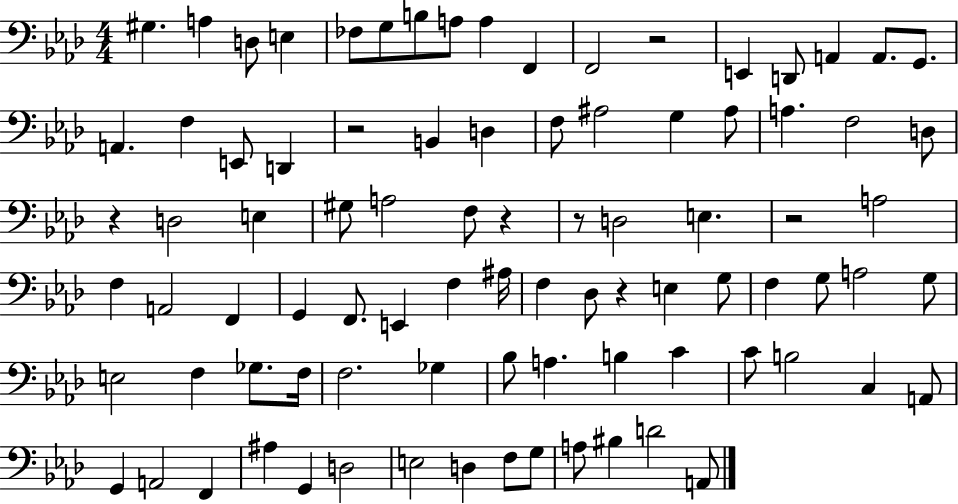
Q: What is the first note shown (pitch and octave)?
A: G#3